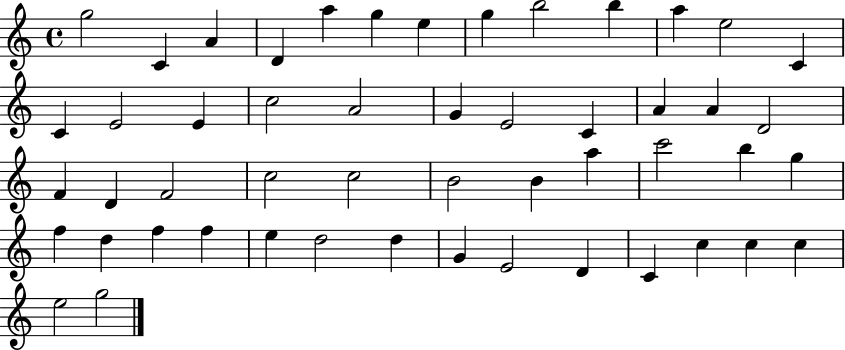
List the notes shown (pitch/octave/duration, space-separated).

G5/h C4/q A4/q D4/q A5/q G5/q E5/q G5/q B5/h B5/q A5/q E5/h C4/q C4/q E4/h E4/q C5/h A4/h G4/q E4/h C4/q A4/q A4/q D4/h F4/q D4/q F4/h C5/h C5/h B4/h B4/q A5/q C6/h B5/q G5/q F5/q D5/q F5/q F5/q E5/q D5/h D5/q G4/q E4/h D4/q C4/q C5/q C5/q C5/q E5/h G5/h